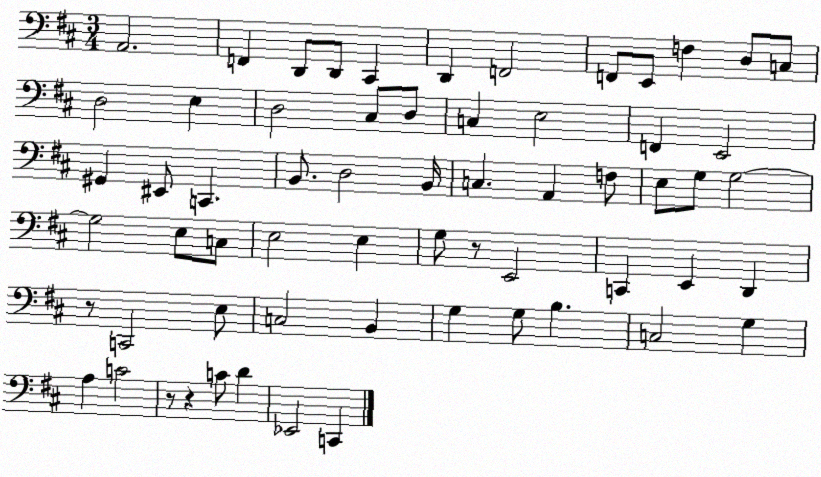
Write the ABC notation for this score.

X:1
T:
M:3/4
L:1/8
K:D clef=bass
A,,6 | =F,,2 D,, D,, C,,2 | D,,2 =F,,4 | =F,, E,, =F,2 D, =C, |
D,4 E,2 | D,4 C, D, | =C,2 E,4 | =F,,2 E,,4 |
^G,,2 ^E,, =C,,3 | B,,3/2 D,4 B,,/2 | =C,3 A,,2 =F, | E, G, G,4- |
G,4 E, =C, | E,4 E,2 | G, z E,,4 | =C,,2 E,,2 D,,2 |
z =C,,4 E, | =C,4 B,,2 | G,2 G, B,3 | =C,4 G,2 |
A,2 =C4 | z z2 =C D2 | _E,,4 =C,,2 |]